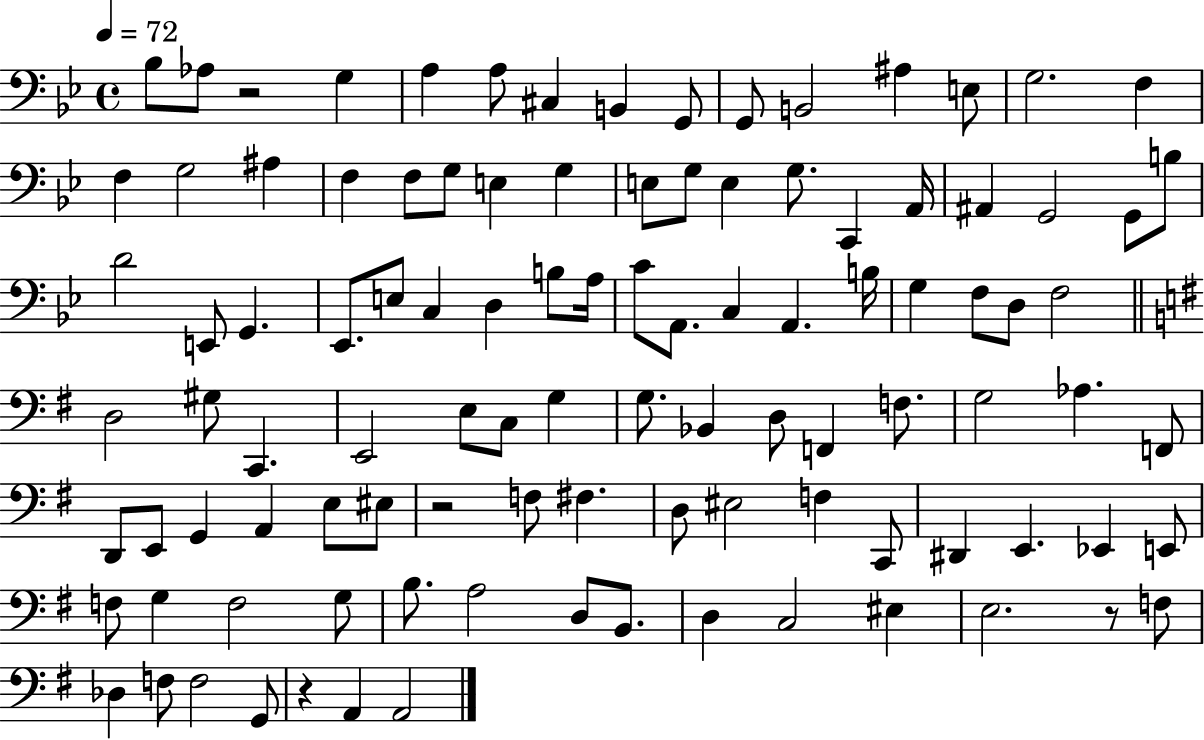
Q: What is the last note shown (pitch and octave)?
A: A2